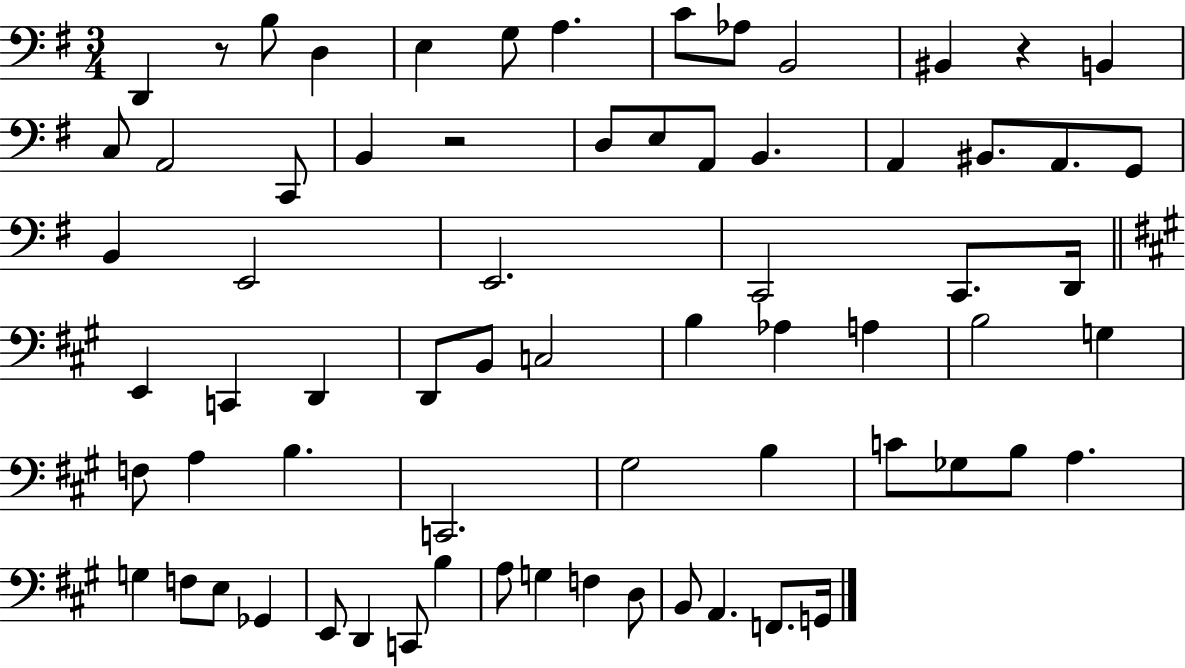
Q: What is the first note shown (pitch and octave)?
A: D2